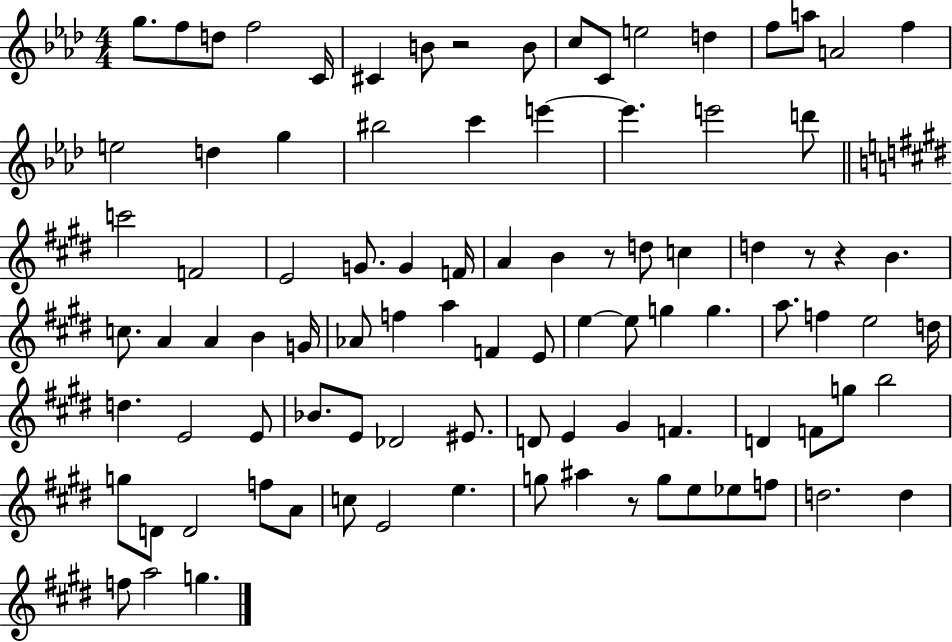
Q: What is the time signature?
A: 4/4